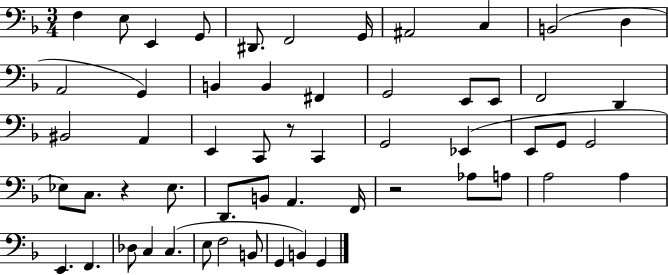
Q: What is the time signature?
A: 3/4